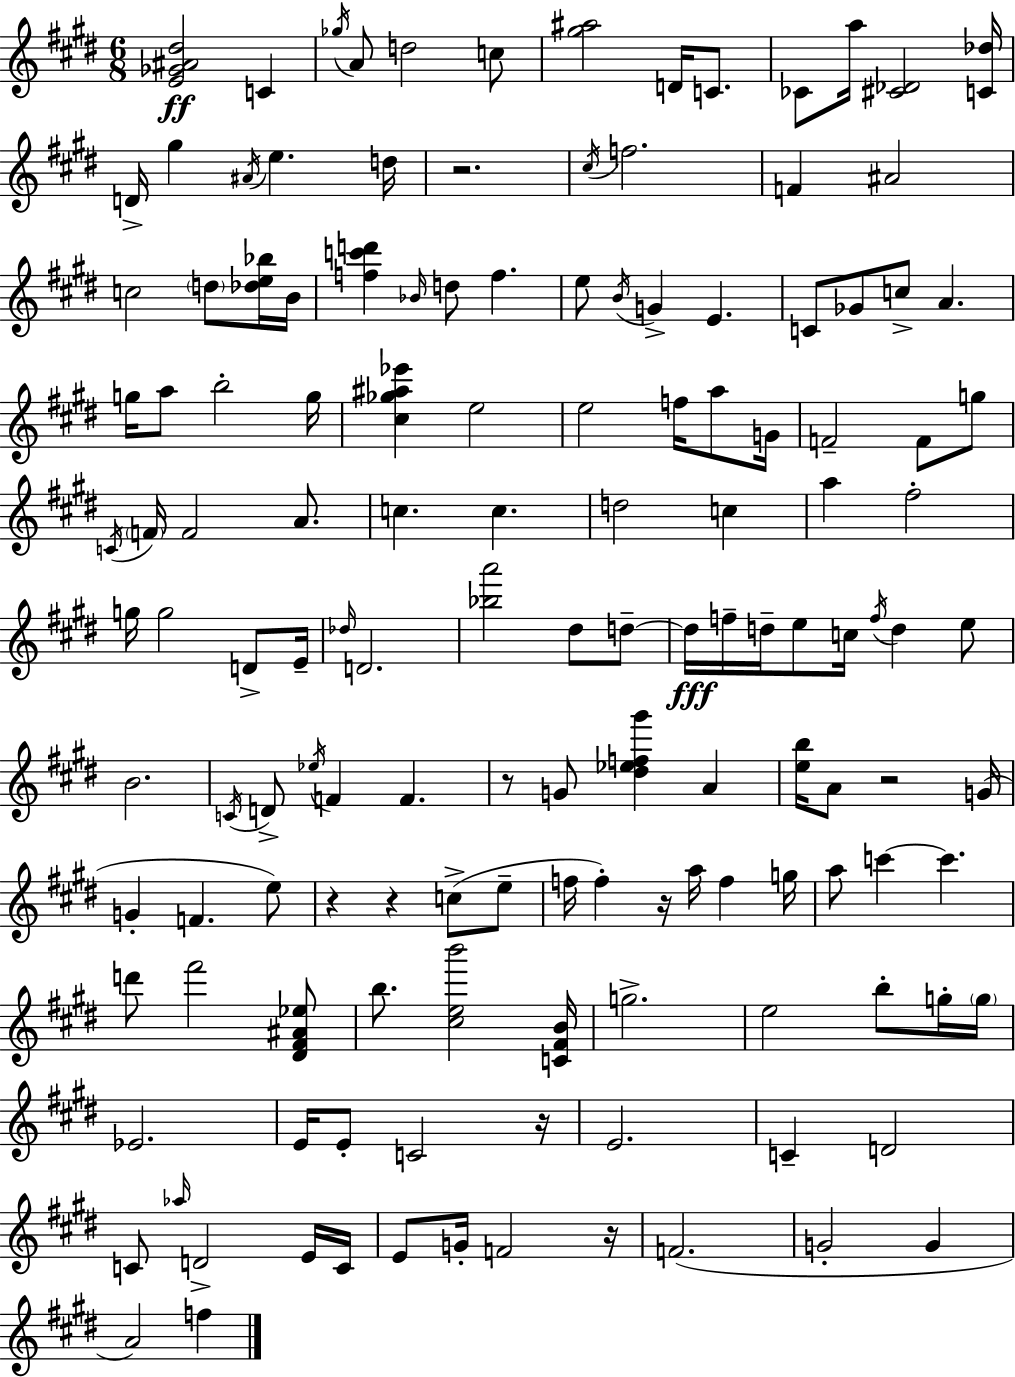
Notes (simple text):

[E4,Gb4,A#4,D#5]/h C4/q {Gb5/s} A4/e D5/h C5/e [G#5,A#5]/h D4/s C4/e. Cb4/e A5/s [C#4,Db4]/h [C4,Db5]/s D4/s G#5/q {A#4/s} E5/q. D5/s R/h. {C#5/s} F5/h. F4/q A#4/h C5/h D5/e [Db5,E5,Bb5]/s B4/s [F5,C6,D6]/q {Bb4/s} D5/e F5/q. E5/e {B4/s} G4/q E4/q. C4/e Gb4/e C5/e A4/q. G5/s A5/e B5/h G5/s [C#5,Gb5,A#5,Eb6]/q E5/h E5/h F5/s A5/e G4/s F4/h F4/e G5/e {C4/s} F4/s F4/h A4/e. C5/q. C5/q. D5/h C5/q A5/q F#5/h G5/s G5/h D4/e E4/s {Db5/s} D4/h. [Bb5,A6]/h D#5/e D5/e D5/s F5/s D5/s E5/e C5/s {F5/s} D5/q E5/e B4/h. {C4/s} D4/e {Eb5/s} F4/q F4/q. R/e G4/e [D#5,Eb5,F5,G#6]/q A4/q [E5,B5]/s A4/e R/h G4/s G4/q F4/q. E5/e R/q R/q C5/e E5/e F5/s F5/q R/s A5/s F5/q G5/s A5/e C6/q C6/q. D6/e F#6/h [D#4,F#4,A#4,Eb5]/e B5/e. [C#5,E5,B6]/h [C4,F#4,B4]/s G5/h. E5/h B5/e G5/s G5/s Eb4/h. E4/s E4/e C4/h R/s E4/h. C4/q D4/h C4/e {Ab5/s} D4/h E4/s C4/s E4/e G4/s F4/h R/s F4/h. G4/h G4/q A4/h F5/q